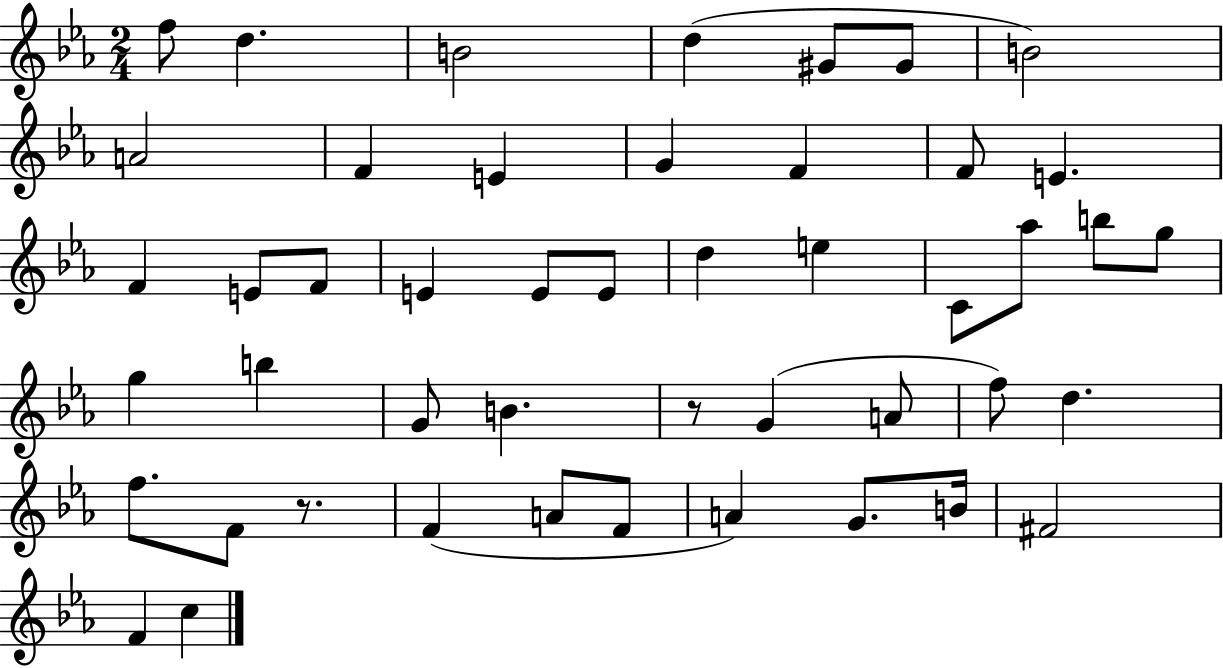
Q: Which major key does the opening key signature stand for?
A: Eb major